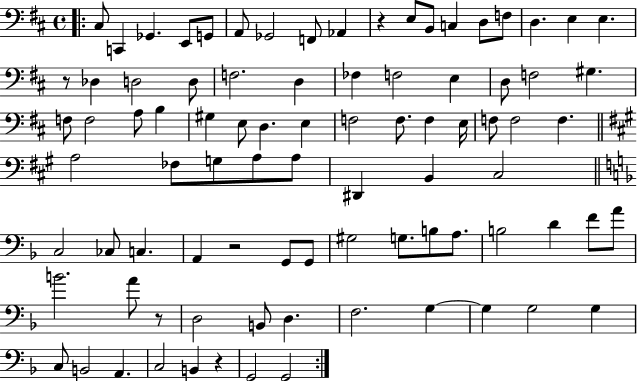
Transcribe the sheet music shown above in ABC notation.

X:1
T:
M:C
L:1/8
K:D clef=bass
|: C, =C,,2 _G,,3 E,, =G,, | A,, _G,,4 =F,, _A,,2 | z2 E, B,, =C,2 D, =F, | D,3 E,2 E,3 |
z _D,2 =D,4 =D, | =F,6 D,2 | _F,2 =F,4 E,2 | D, =F,4 ^G,3 |
=F, =F,4 A, B,2 | ^G,2 E, D,3 E,2 | =F,4 =F,3/2 =F,2 E,/2 | =F, =F,4 =F,3 ||
K:A clef=bass
A,4 _F, =G, A, A, | ^D,,2 B,,2 C,4 ||
K:F clef=bass
C,4 _C, =C,3 | A,,2 z4 G,, G,, | ^G,4 =G,3/2 =B, A,3/2 | =B,4 D2 F A |
=B6 A z | D,4 =B,, D,3 | F,6 G,2- | G,2 G,4 G,2 |
C, =B,,4 A,,3 | C,4 =B,,2 z2 | G,,4 G,,4 :|